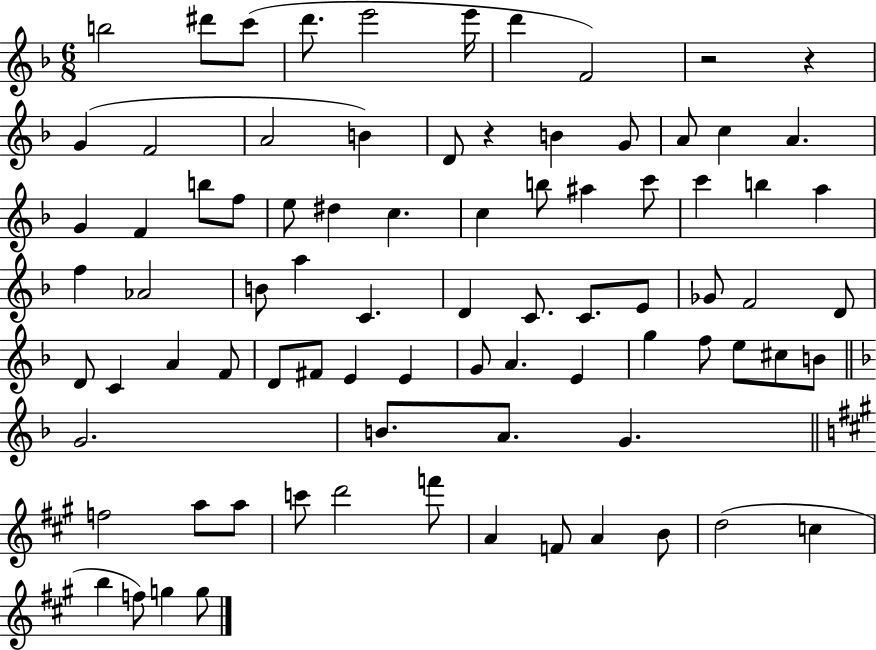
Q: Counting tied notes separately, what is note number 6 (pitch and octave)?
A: E6